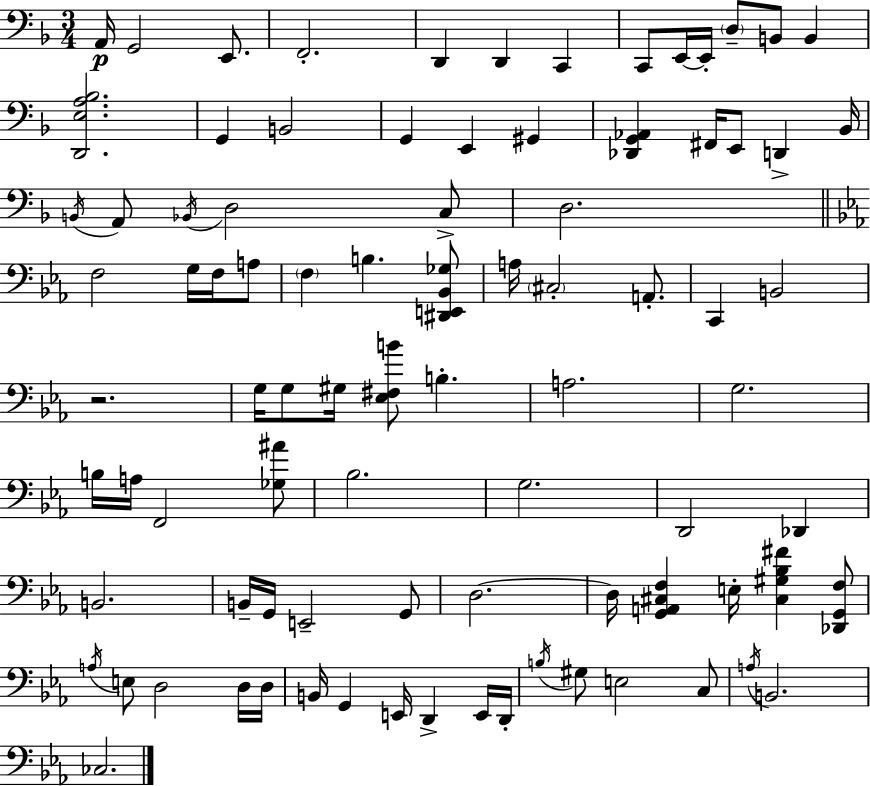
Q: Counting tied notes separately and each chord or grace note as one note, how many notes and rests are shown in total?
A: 87